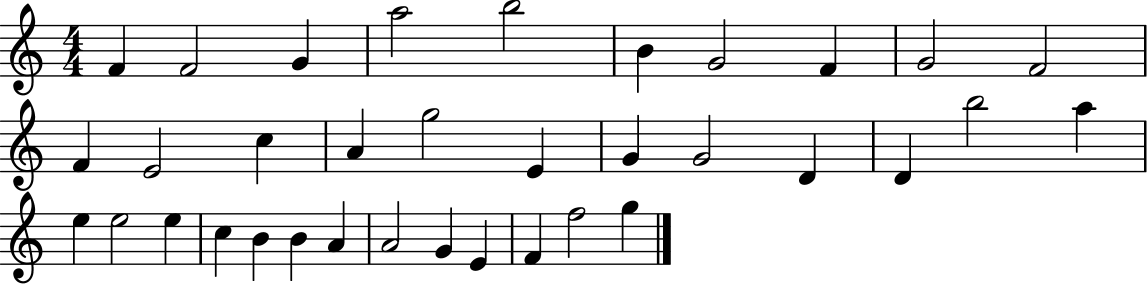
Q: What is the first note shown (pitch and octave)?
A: F4